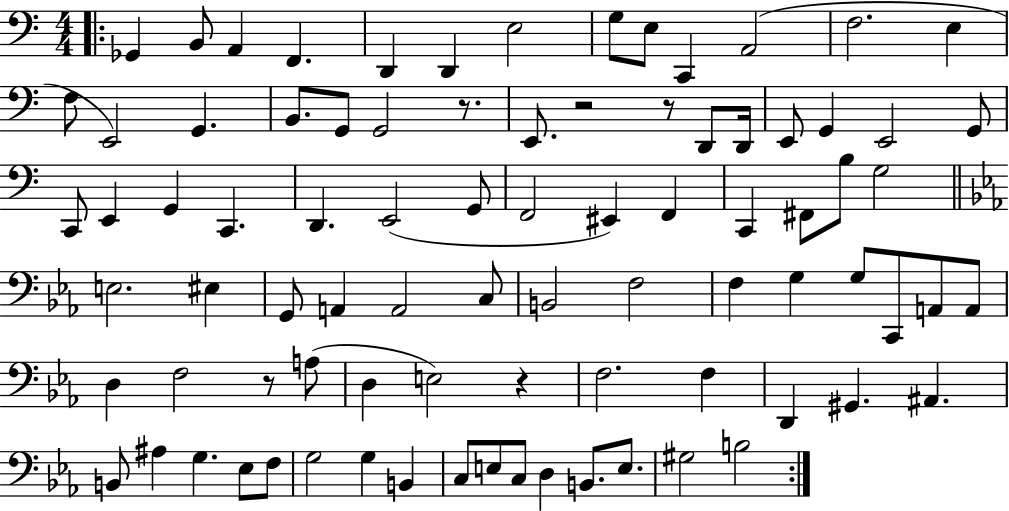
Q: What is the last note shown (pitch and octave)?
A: B3